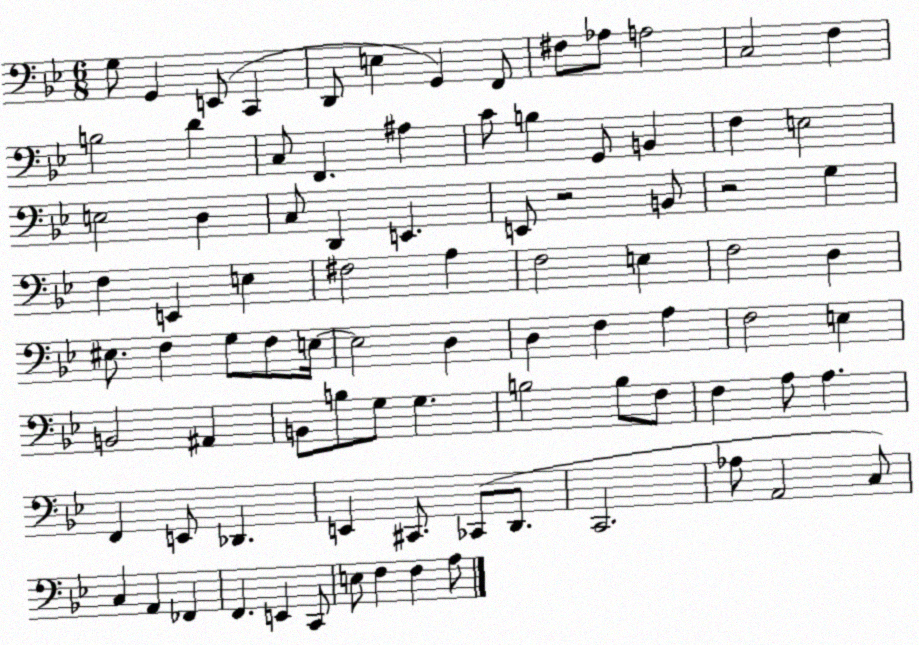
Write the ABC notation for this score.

X:1
T:
M:6/8
L:1/8
K:Bb clef=bass
G, G,,2 (=E,, C,,2 | D,, =E,2 G,,2) F,, | ^F, _A, =A,4 | C,4 F,2 |
=B,4 D2 | C, F,,3 ^A,2 | C =B,2 G,, =B,,2 | F,2 =E,4 |
=E,4 D,2 | C, D,,2 =E,,3 | =E,, z4 =B,, | z4 G,2 |
F,2 =E,,2 =E,2 | ^F,4 A,2 | F,4 =E,2 | F,4 D,2 |
^E,3/2 F,2 G, F, =E,/2- | =E,4 D,2 | D,2 F,2 A,2 | F,4 =E,2 |
=B,,4 ^A,,2 | =B,, =B, G, G,3 | =B,4 =B, F, | F,2 A, A,3 |
F,,2 =E,, _D,,3 | =E,,2 ^C,,3/2 (_C,, D,,3/2 | C,,6 | _A, =A,,4 C,) |
C,2 A,,2 _F,,2 | F,,3 =E,,2 C,, | =E, F,2 F,2 A, |]